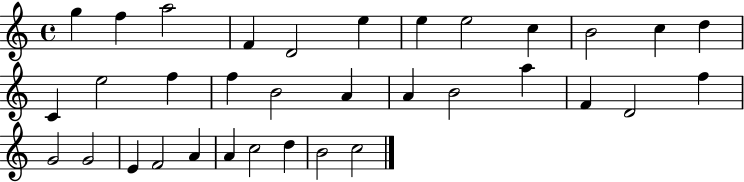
X:1
T:
M:C
L:1/8
K:C
g2 f2 a4 | F2 D4 e2 | e2 e4 c2 | B4 c2 d2 |
C2 e4 f2 | f2 B4 A2 | A2 B4 a2 | F2 D4 f2 |
G4 G4 | E2 F4 A2 | A2 c4 d2 | B4 c4 |]